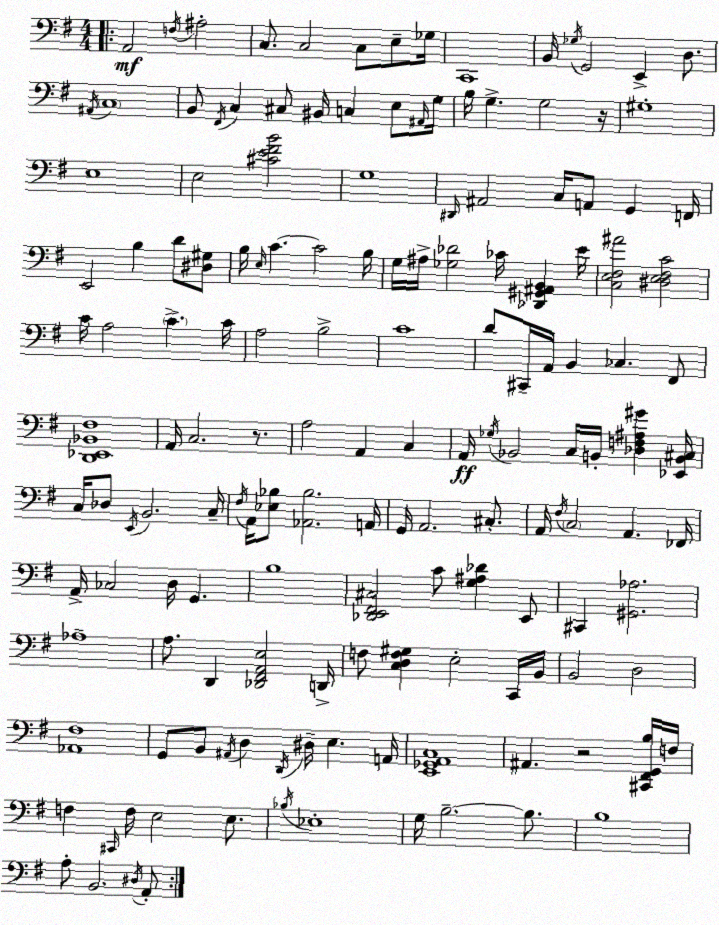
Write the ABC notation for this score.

X:1
T:
M:4/4
L:1/8
K:Em clef=bass
|: !mf!A,,4 {/=F,/2} .^A,4 | C,3/2 C,4 C, !tenuto!E, _G,/2 | C,,8 | B,,/2 {/_G,/2} =G,,4 !accent!E,,2 D,3/2 |
{/^A,,/2} C,8 | B,, {/F,,/2} C,2 ^C, ^B,,/2 =C,2 E, {^A,,/2} G,/2 | B,/2 !accent!G,3 G,4 z/2 | .^G,8 |
E,8 | E,4 [^CEFB]4 | G,8 | {^D,,/2} ^A,,4 C,/2 =A,, G,,2 =F,,/2 |
E,,4 B,2 D [^D,^G,] | B,/2 {E,/2} C3- C4 B,/2 | G,/2 !accent!^A,/2 [_G,_D]4 _C/2 [_D,,^G,,^A,,B,,]2 E/2 | [C,E,F,^A]4 [^D,E,F,C]4 |
C/2 A,4 !accent!C3 C/2 | A,4 !accent!B,4 | C8 | D !tenuto!^C,,/2 A,,/2 B,,2 _C,3 F,, |
[D,,_E,,_B,,F,]8 | A,,/2 C,6 z3/2 | A,4 A,,2 C,2 | !ff!A,,/2 {/_G,/2} _B,,4 C,/2 .=B,,/2 [_D,=F,^A,^G]2 [_E,,=B,,^C,]/2 |
C,/2 _D, {/E,,/2} B,,6 !tenuto!C,/2 | {/F,/2} A,,/2 [_E,_B,] [_A,,_B,]6 =A,,/2 | G,,/2 A,,6 .^C,3/2 | A,,/2 {/F,/2} C,4 A,,3 _F,,/2 |
!accent!A,,/2 _C,4 D,/2 G,,3 | B,8 | [_D,,E,,F,,^C,]4 =C [G,^A,_D]2 E,, | ^C,,2 [^G,,_A,]6 |
!tenuto!_A,8 | A,3/2 D,,2 [_D,,F,,A,,E,]4 !accent!=D,,/2 | =F, [C,D,=F,^G,]2 .E,4 C,,/2 B,,/2 | B,,4 D,4 |
[_A,,F,]8 | G,, B,, {/^A,,/2} D,2 {/D,,/2} !tenuto!^D,/2 E,3 =A,,/2 | [E,,_G,,A,,C,]8 | ^A,,3 z4 [^C,,F,,G,,B,]/2 =F,/2 |
=F,2 {^C,,/2} =F,/2 E,4 E,3/2 | {/_B,/2} ._E,8 | G,/2 !tenuto!B,6- B,3/2 | B,8 |
.A, B,,6 {/^D,/2} .A,, :|